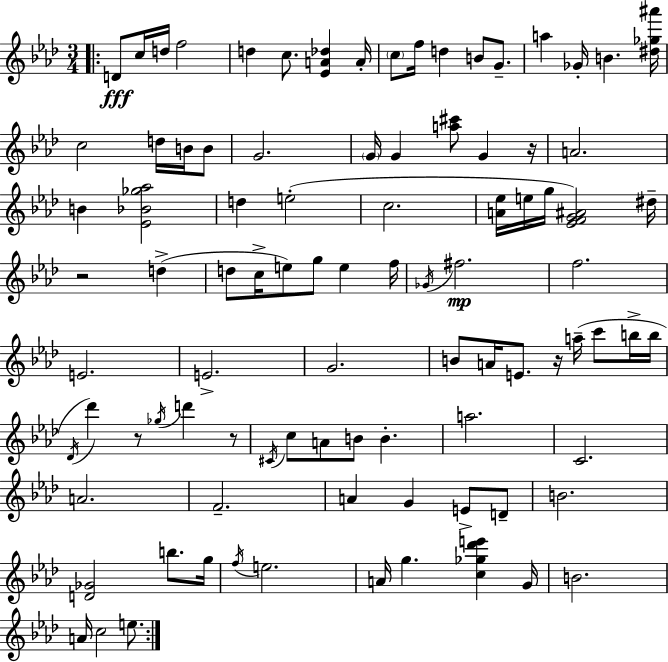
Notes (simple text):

D4/e C5/s D5/s F5/h D5/q C5/e. [Eb4,A4,Db5]/q A4/s C5/e F5/s D5/q B4/e G4/e. A5/q Gb4/s B4/q. [D#5,Gb5,A#6]/s C5/h D5/s B4/s B4/e G4/h. G4/s G4/q [A5,C#6]/e G4/q R/s A4/h. B4/q [Eb4,Bb4,Gb5,Ab5]/h D5/q E5/h C5/h. [A4,Eb5]/s E5/s G5/s [Eb4,F4,G4,A#4]/h D#5/s R/h D5/q D5/e C5/s E5/e G5/e E5/q F5/s {Gb4/s} F#5/h. F5/h. E4/h. E4/h. G4/h. B4/e A4/s E4/e. R/s A5/s C6/e B5/s B5/s {Db4/s} Db6/q R/e {Gb5/s} D6/q R/e {C#4/s} C5/e A4/e B4/e B4/q. A5/h. C4/h. A4/h. F4/h. A4/q G4/q E4/e D4/e B4/h. [D4,Gb4]/h B5/e. G5/s {F5/s} E5/h. A4/s G5/q. [C5,Gb5,Db6,E6]/q G4/s B4/h. A4/s C5/h E5/e.